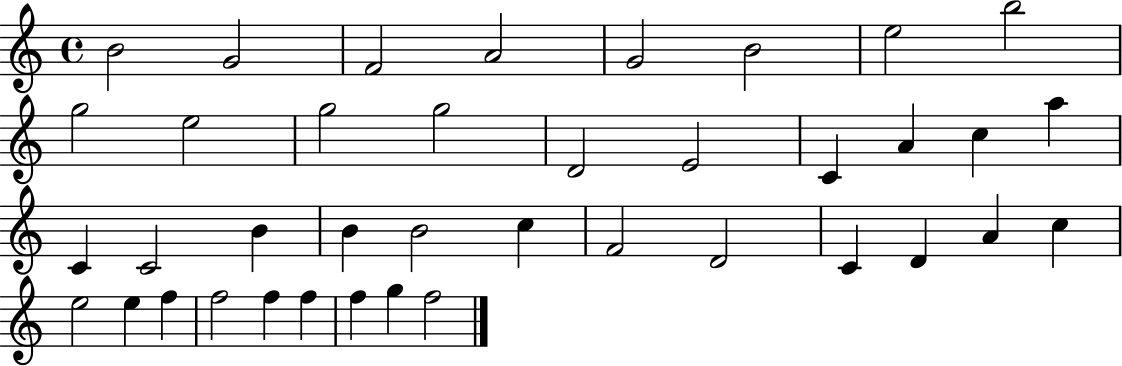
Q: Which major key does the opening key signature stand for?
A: C major